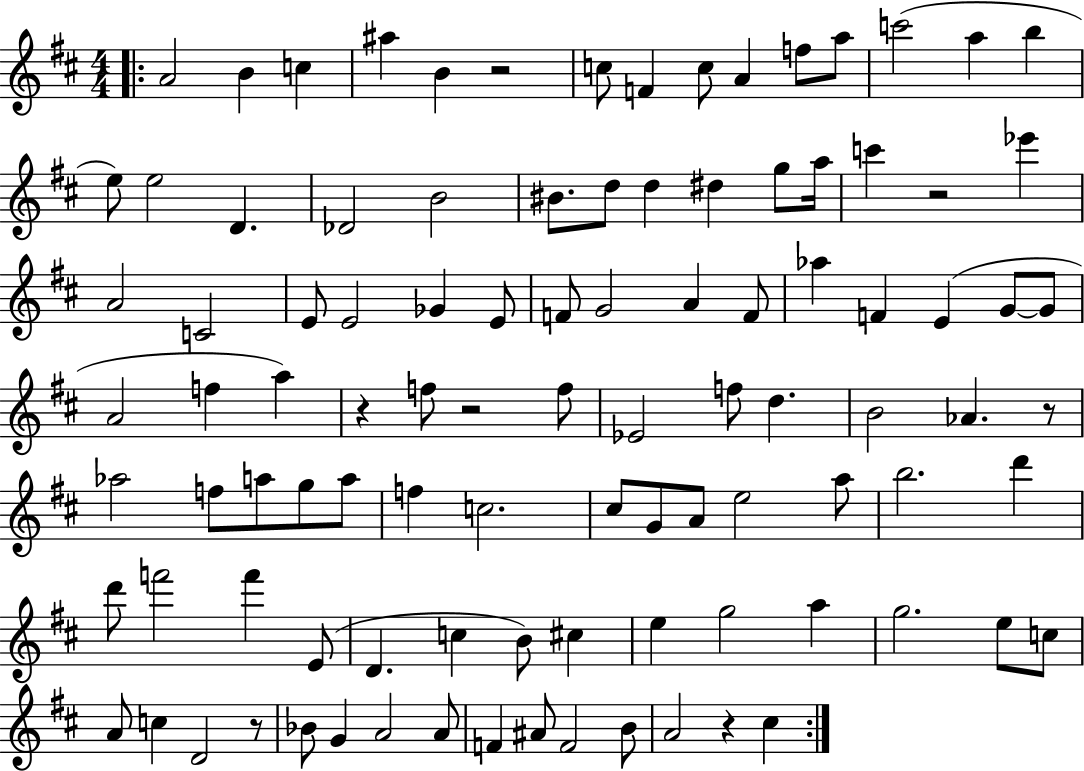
A4/h B4/q C5/q A#5/q B4/q R/h C5/e F4/q C5/e A4/q F5/e A5/e C6/h A5/q B5/q E5/e E5/h D4/q. Db4/h B4/h B#4/e. D5/e D5/q D#5/q G5/e A5/s C6/q R/h Eb6/q A4/h C4/h E4/e E4/h Gb4/q E4/e F4/e G4/h A4/q F4/e Ab5/q F4/q E4/q G4/e G4/e A4/h F5/q A5/q R/q F5/e R/h F5/e Eb4/h F5/e D5/q. B4/h Ab4/q. R/e Ab5/h F5/e A5/e G5/e A5/e F5/q C5/h. C#5/e G4/e A4/e E5/h A5/e B5/h. D6/q D6/e F6/h F6/q E4/e D4/q. C5/q B4/e C#5/q E5/q G5/h A5/q G5/h. E5/e C5/e A4/e C5/q D4/h R/e Bb4/e G4/q A4/h A4/e F4/q A#4/e F4/h B4/e A4/h R/q C#5/q